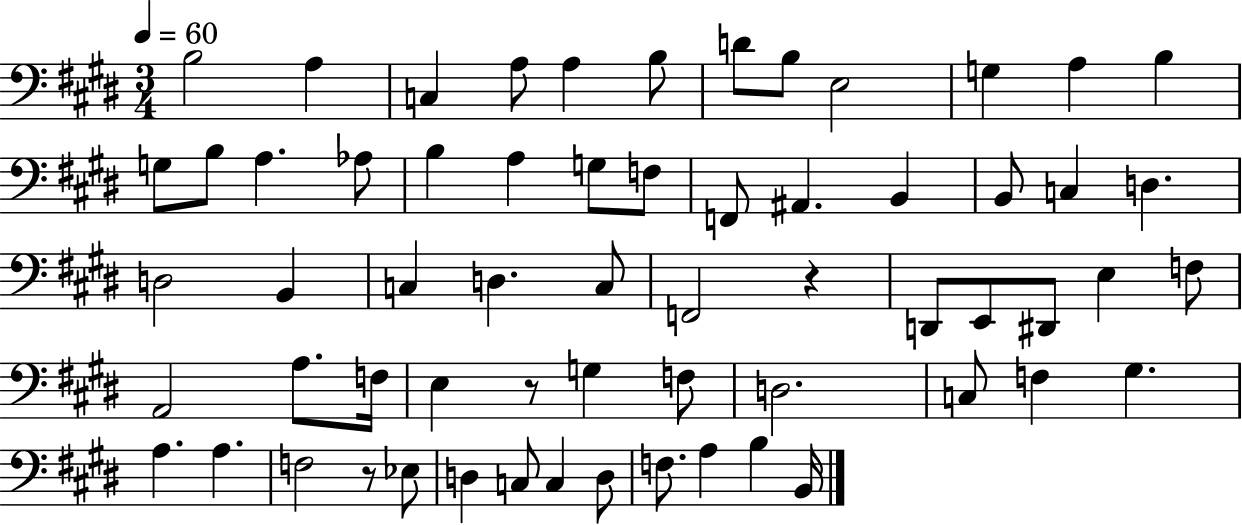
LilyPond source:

{
  \clef bass
  \numericTimeSignature
  \time 3/4
  \key e \major
  \tempo 4 = 60
  b2 a4 | c4 a8 a4 b8 | d'8 b8 e2 | g4 a4 b4 | \break g8 b8 a4. aes8 | b4 a4 g8 f8 | f,8 ais,4. b,4 | b,8 c4 d4. | \break d2 b,4 | c4 d4. c8 | f,2 r4 | d,8 e,8 dis,8 e4 f8 | \break a,2 a8. f16 | e4 r8 g4 f8 | d2. | c8 f4 gis4. | \break a4. a4. | f2 r8 ees8 | d4 c8 c4 d8 | f8. a4 b4 b,16 | \break \bar "|."
}